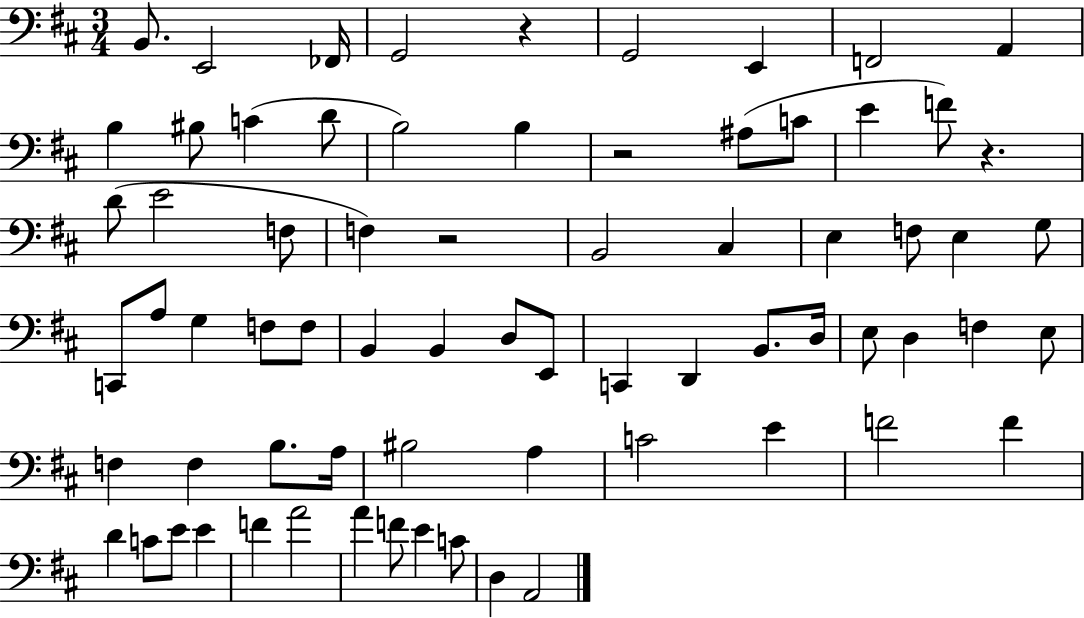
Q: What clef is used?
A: bass